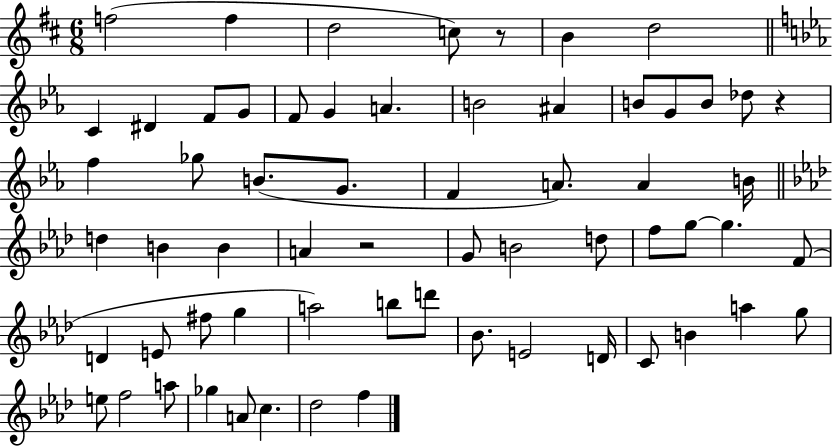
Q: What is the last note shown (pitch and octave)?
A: F5